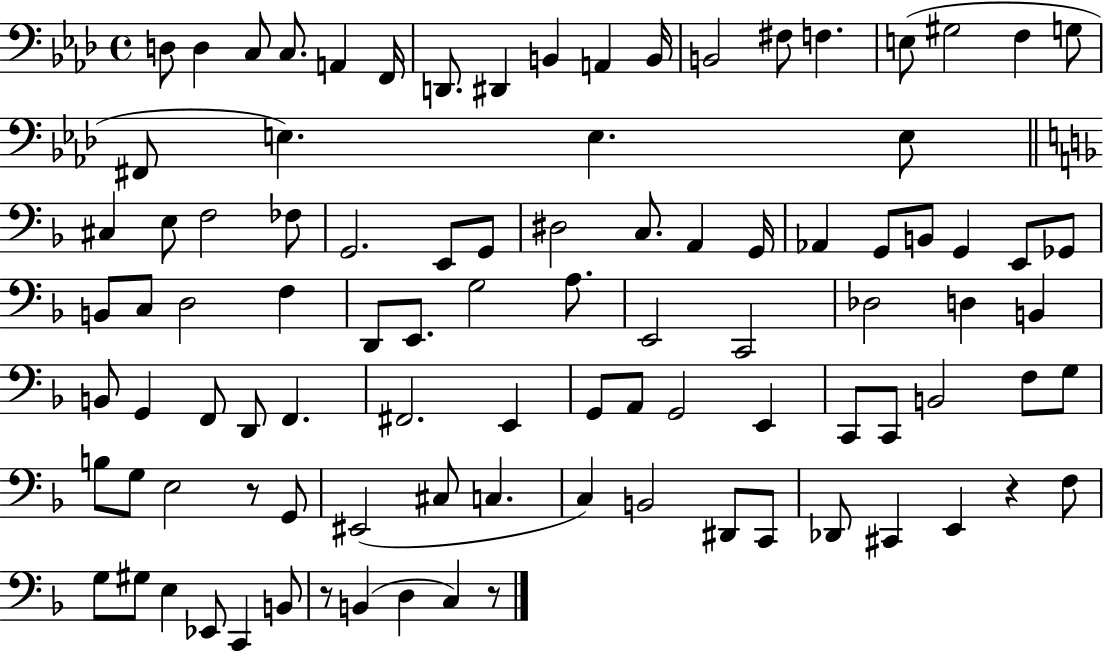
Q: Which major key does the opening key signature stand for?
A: Ab major